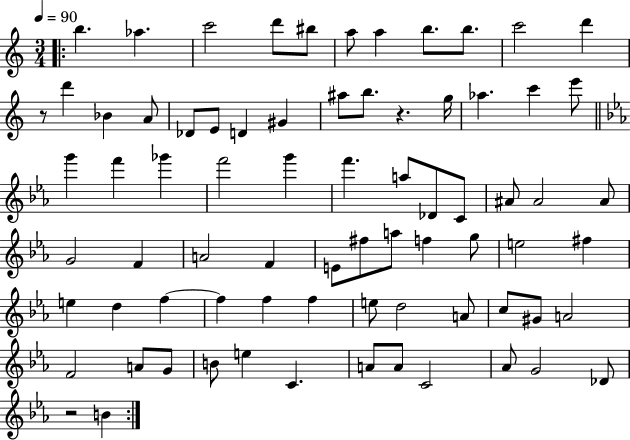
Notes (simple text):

B5/q. Ab5/q. C6/h D6/e B#5/e A5/e A5/q B5/e. B5/e. C6/h D6/q R/e D6/q Bb4/q A4/e Db4/e E4/e D4/q G#4/q A#5/e B5/e. R/q. G5/s Ab5/q. C6/q E6/e G6/q F6/q Gb6/q F6/h G6/q F6/q. A5/e Db4/e C4/e A#4/e A#4/h A#4/e G4/h F4/q A4/h F4/q E4/e F#5/e A5/e F5/q G5/e E5/h F#5/q E5/q D5/q F5/q F5/q F5/q F5/q E5/e D5/h A4/e C5/e G#4/e A4/h F4/h A4/e G4/e B4/e E5/q C4/q. A4/e A4/e C4/h Ab4/e G4/h Db4/e R/h B4/q